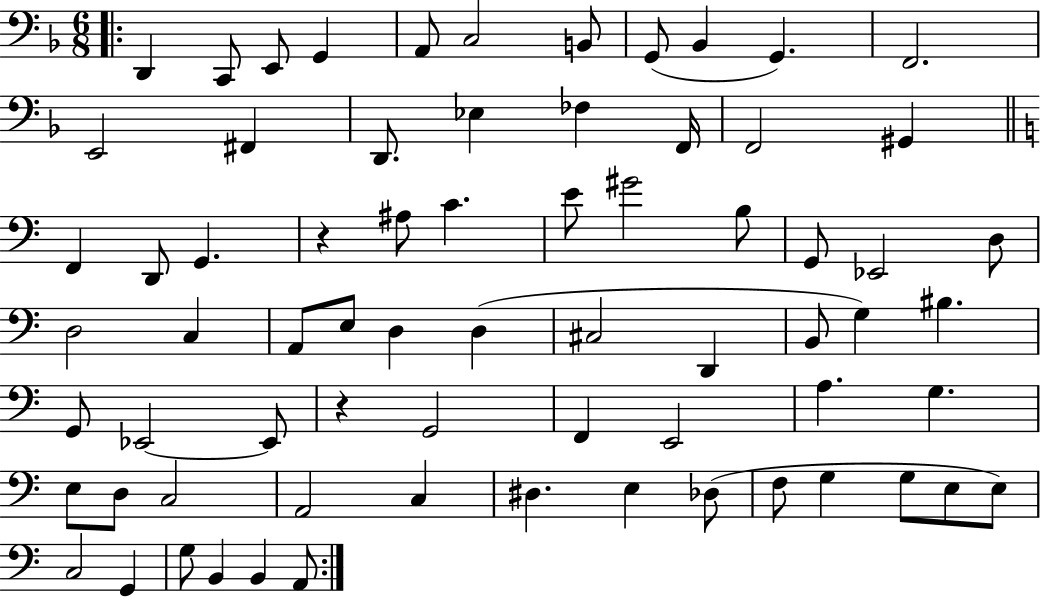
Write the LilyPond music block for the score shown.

{
  \clef bass
  \numericTimeSignature
  \time 6/8
  \key f \major
  \repeat volta 2 { \bar ".|:" d,4 c,8 e,8 g,4 | a,8 c2 b,8 | g,8( bes,4 g,4.) | f,2. | \break e,2 fis,4 | d,8. ees4 fes4 f,16 | f,2 gis,4 | \bar "||" \break \key c \major f,4 d,8 g,4. | r4 ais8 c'4. | e'8 gis'2 b8 | g,8 ees,2 d8 | \break d2 c4 | a,8 e8 d4 d4( | cis2 d,4 | b,8 g4) bis4. | \break g,8 ees,2~ ees,8 | r4 g,2 | f,4 e,2 | a4. g4. | \break e8 d8 c2 | a,2 c4 | dis4. e4 des8( | f8 g4 g8 e8 e8) | \break c2 g,4 | g8 b,4 b,4 a,8 | }
}